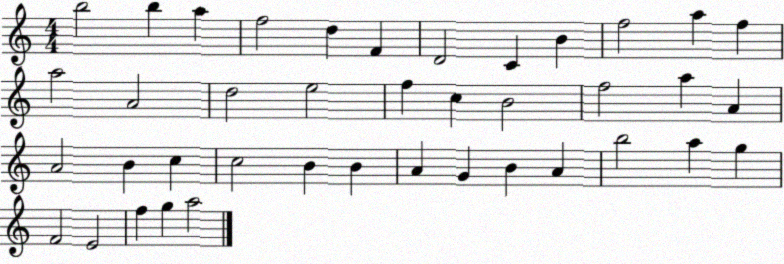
X:1
T:
M:4/4
L:1/8
K:C
b4 b2 a2 | f4 d2 F2 | D4 C2 B2 | f4 a2 f2 |
a4 A4 | d4 e4 | f2 c2 B4 | f4 a2 A2 |
A4 B2 c2 | c4 B2 B2 | A2 G2 B2 A2 | b4 a2 g2 |
F4 E4 | f2 g2 a4 |]